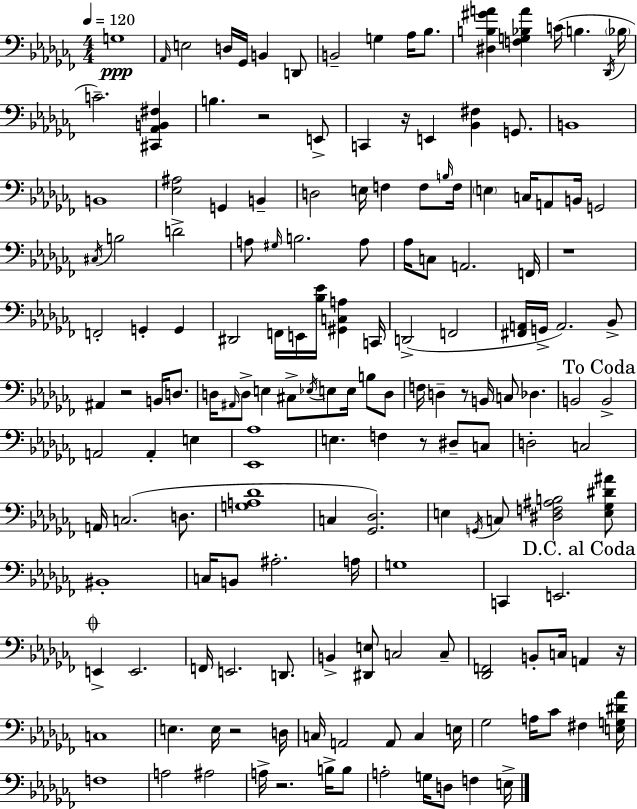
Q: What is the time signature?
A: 4/4